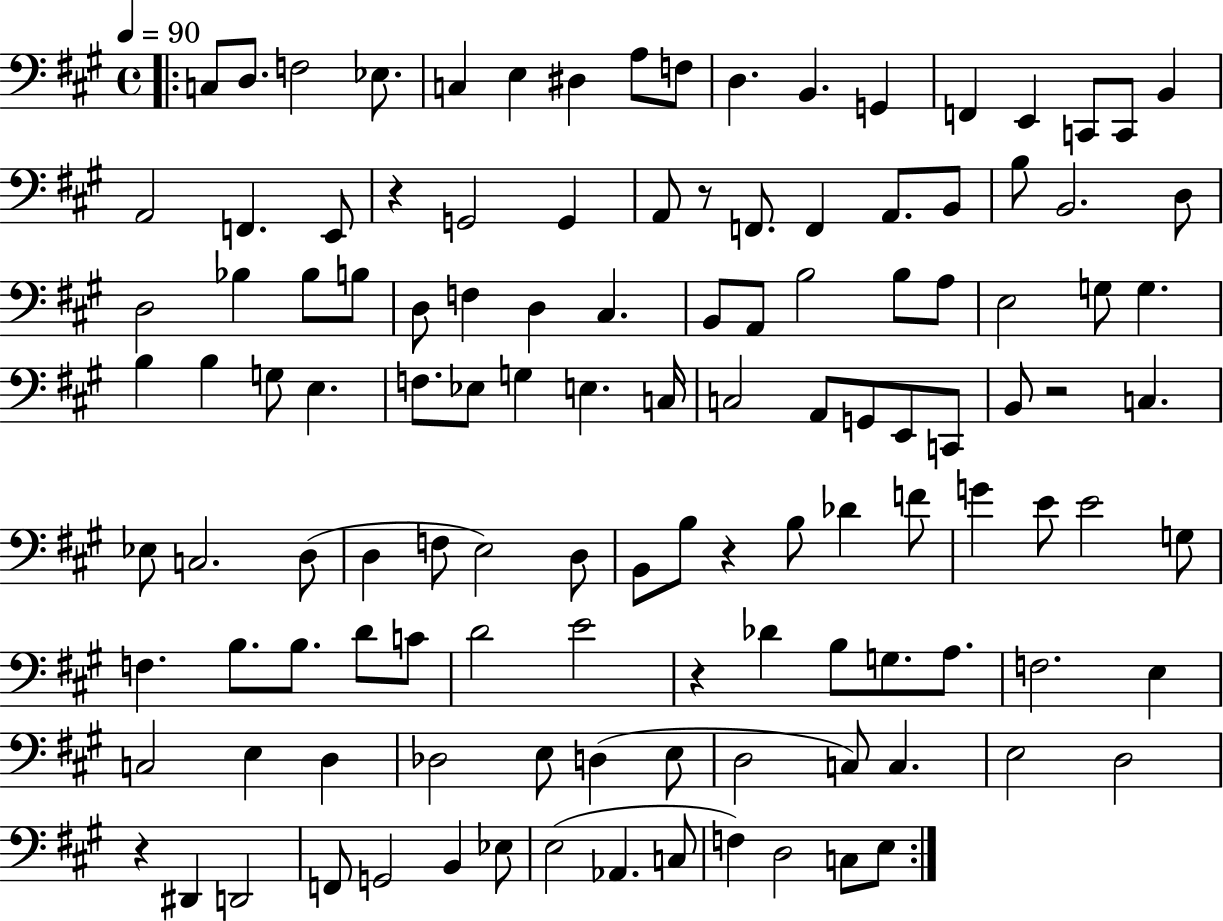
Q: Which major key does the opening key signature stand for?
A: A major